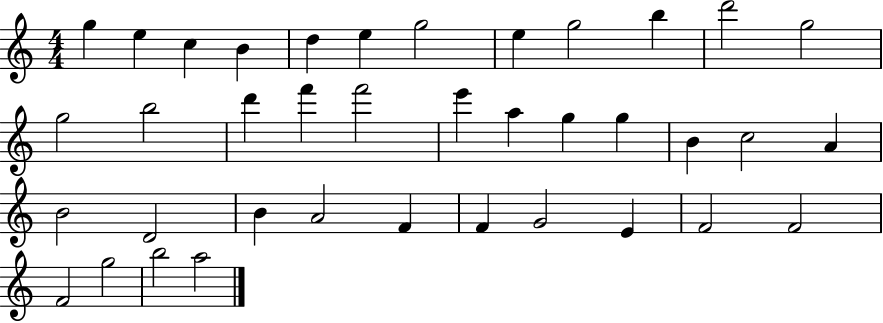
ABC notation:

X:1
T:
M:4/4
L:1/8
K:C
g2 e2 c2 B2 | d2 e2 g4 | e2 g4 b2 | d'4 g4 |
g4 b4 | d'2 f'2 f'4 | e'2 a2 g2 g2 | B2 c4 A2 |
B4 D4 | B2 A4 F2 | F2 G4 E2 | F4 F4 |
F4 g4 | b4 a4 |]